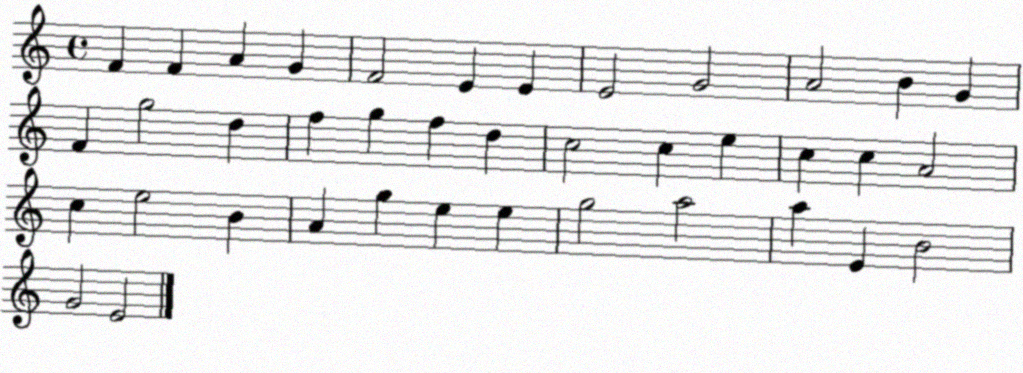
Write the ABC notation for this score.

X:1
T:
M:C
L:1/8
K:C
F2 F2 A2 G2 | F4 E2 E2 | E4 G4 | A4 B2 G2 |
F2 g4 d2 | f2 g2 f2 d2 | c4 c2 e2 | c2 c2 A4 |
c2 e4 B2 | A2 g2 e2 e2 | g4 a4 | a2 E2 B4 |
G4 E4 |]